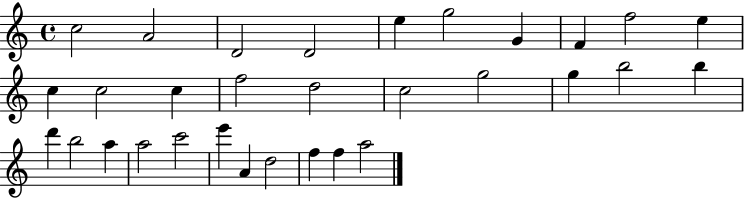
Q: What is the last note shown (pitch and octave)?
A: A5